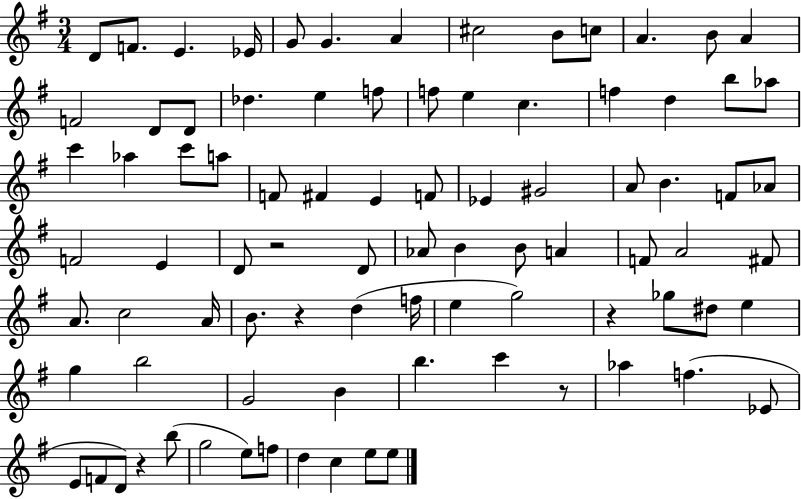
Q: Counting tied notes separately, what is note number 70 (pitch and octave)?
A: F5